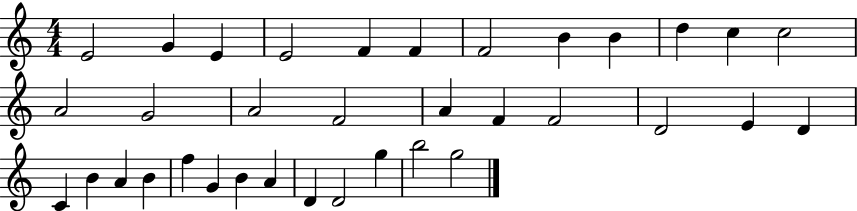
E4/h G4/q E4/q E4/h F4/q F4/q F4/h B4/q B4/q D5/q C5/q C5/h A4/h G4/h A4/h F4/h A4/q F4/q F4/h D4/h E4/q D4/q C4/q B4/q A4/q B4/q F5/q G4/q B4/q A4/q D4/q D4/h G5/q B5/h G5/h